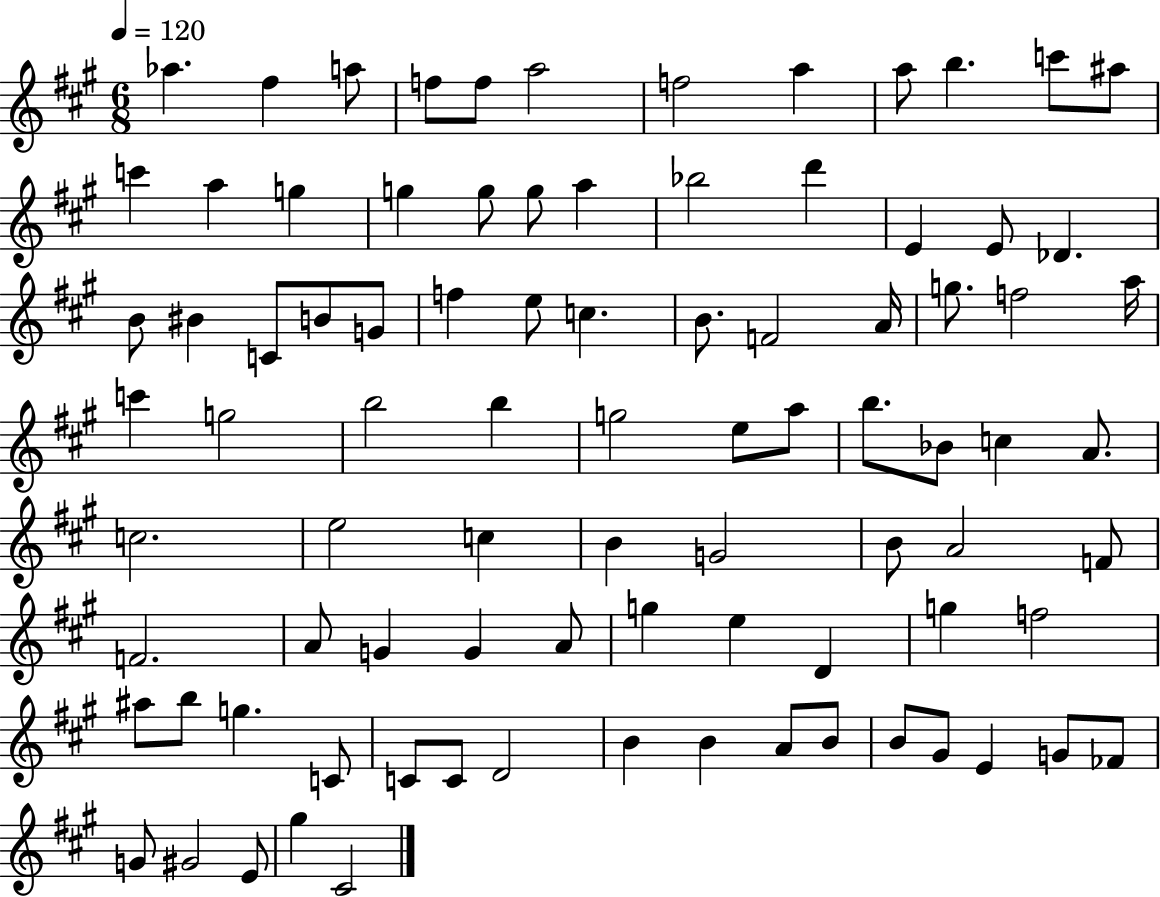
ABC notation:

X:1
T:
M:6/8
L:1/8
Q:1/4=120
K:A
_a3 f2 =a | =f =f a4 | =f4 a2 | a b3 =c' ^a |
=c'2 a2 =g2 | =g2 =g =g a2 | _b4 d'2 | E2 E _D3 |
B ^B2 =C =B =G | =f2 e =c3 | B3/2 =F4 A/2 | =g3/2 =f4 a/2 |
=c'2 =g4 | b4 b2 | =g4 e a | b3/2 _B =c2 A3/2 |
=c6 | e4 =c2 | B2 =G4 | B A4 =F |
=F6 | A =G2 =G2 A | =g2 e2 D2 | =g2 =f4 |
^a b =g3 =C | =C =C D4 | B2 B2 A B | B G E2 =G _F |
=G ^G4 E | g2 C4 |]